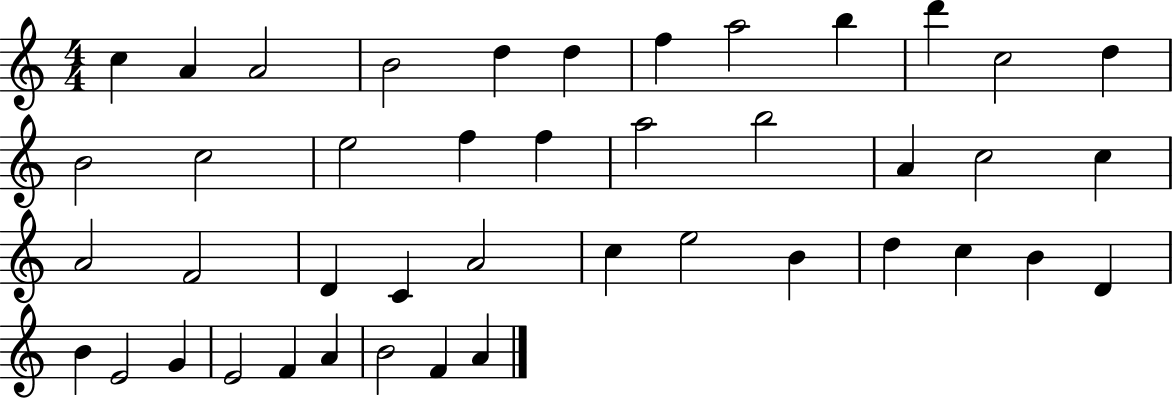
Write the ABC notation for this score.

X:1
T:
M:4/4
L:1/8
K:C
c2 A2 A4 | B4 d2 d2 | f2 a4 b2 | d'2 c4 d2 |
B4 c4 | e4 f2 f2 | a4 b4 | A2 c4 c2 |
A4 F4 | D2 C2 A4 | c2 e4 B2 | d2 c2 B2 D2 |
B2 E4 G2 | E4 F2 A2 | B4 F2 A2 |]